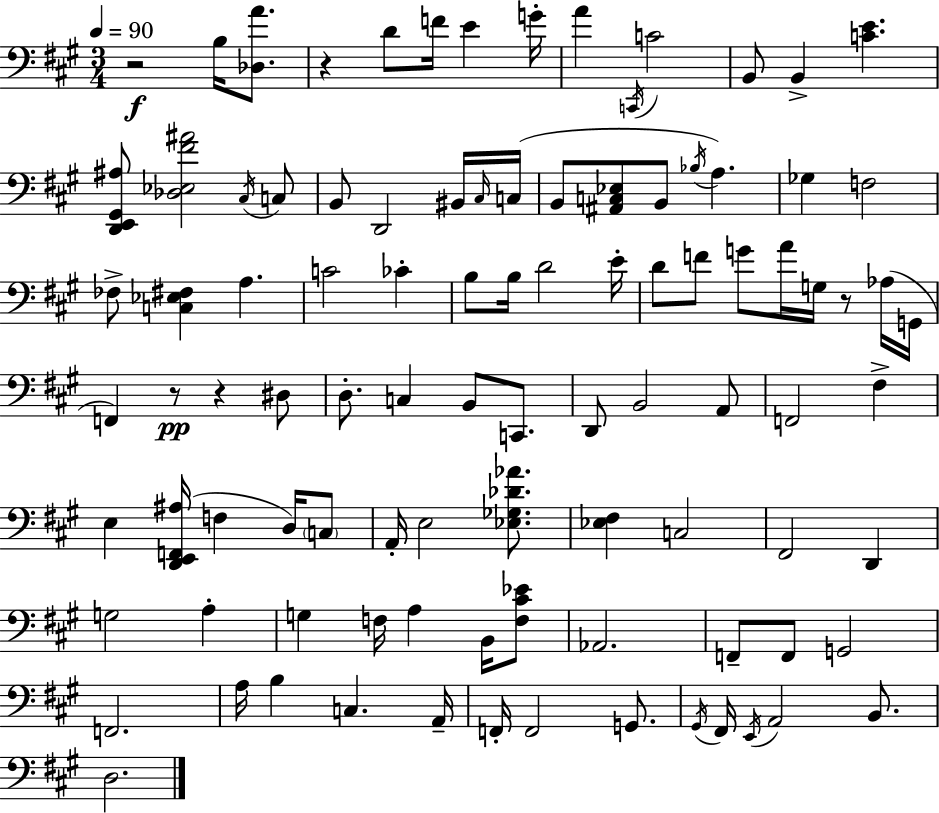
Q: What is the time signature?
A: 3/4